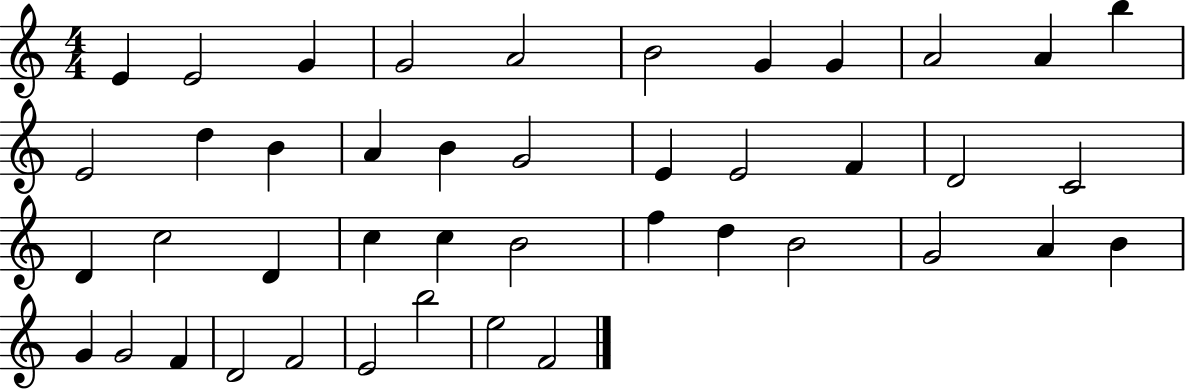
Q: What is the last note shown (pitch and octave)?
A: F4